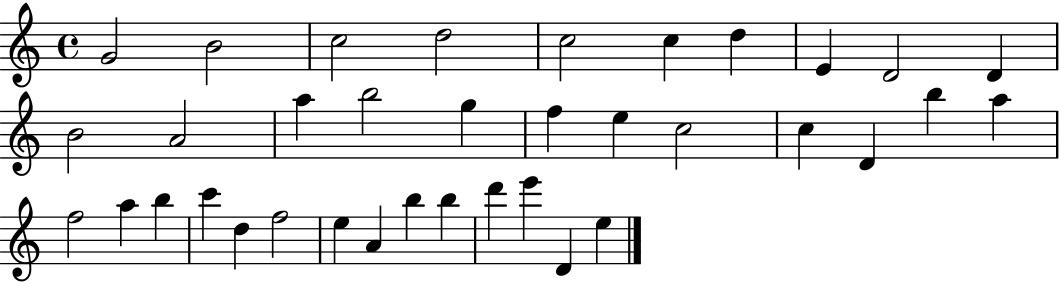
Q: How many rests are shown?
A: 0